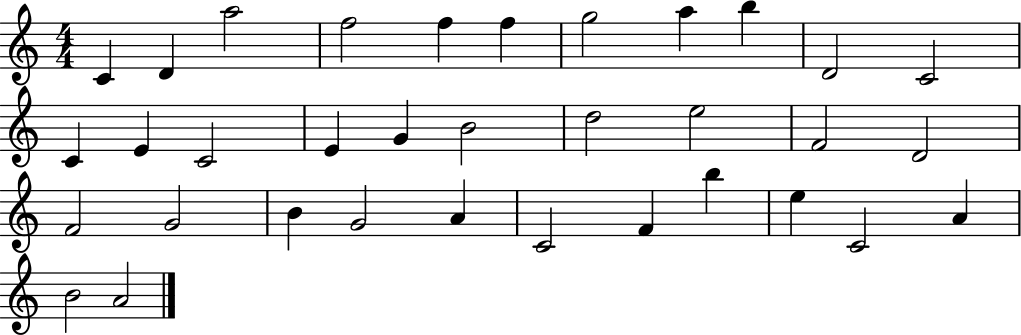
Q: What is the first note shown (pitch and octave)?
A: C4